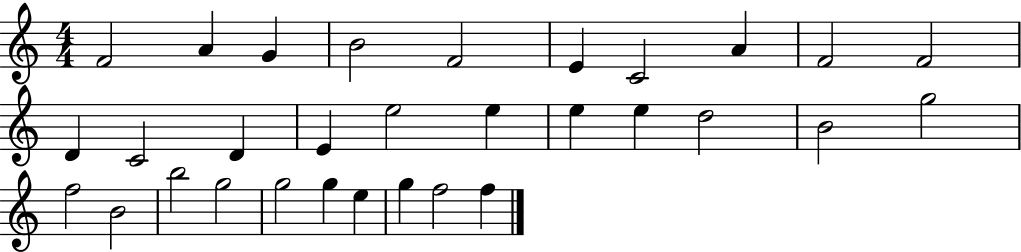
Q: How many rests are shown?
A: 0